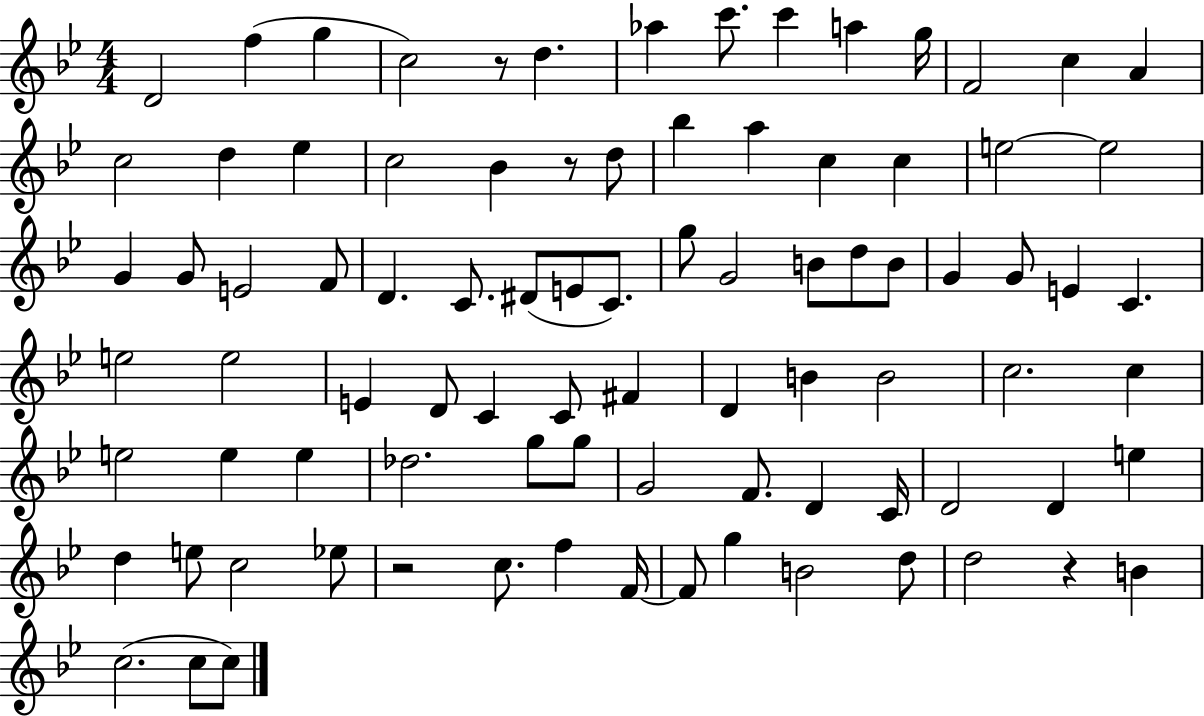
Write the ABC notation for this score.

X:1
T:
M:4/4
L:1/8
K:Bb
D4 (f2 g2 | c4) z d3 | _a2 c'3/2 c'2 =a2 g/2 | F4 c2 A2 |
c4 d2 e2 | c4 B2 z d | b2 a2 c2 c2 | =e4- =e4 |
G2 G =E4 F | D3 C3/2 (^D =E C3/2) | g G4 =B d =B | G2 G =E2 C3 |
=e4 =e4 | =E2 D C2 C ^F2 | D2 =B2 =B4 | c6 c2 |
=e4 =e2 =e2 | _d6 g g | G4 F3/2 D2 C/2 | D4 D2 =e2 |
d2 =e c4 _e | z4 c3/2 f2 F/2- | F g2 =B4 d | d4 z2 =B2 |
(c6 c c) |]